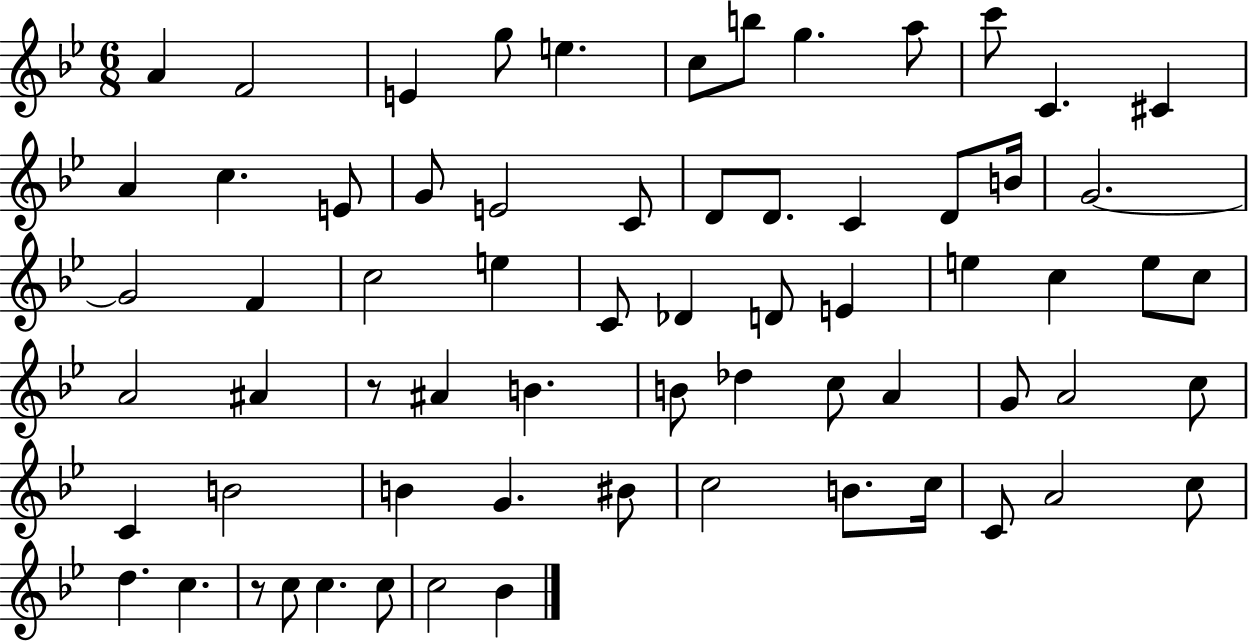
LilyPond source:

{
  \clef treble
  \numericTimeSignature
  \time 6/8
  \key bes \major
  a'4 f'2 | e'4 g''8 e''4. | c''8 b''8 g''4. a''8 | c'''8 c'4. cis'4 | \break a'4 c''4. e'8 | g'8 e'2 c'8 | d'8 d'8. c'4 d'8 b'16 | g'2.~ | \break g'2 f'4 | c''2 e''4 | c'8 des'4 d'8 e'4 | e''4 c''4 e''8 c''8 | \break a'2 ais'4 | r8 ais'4 b'4. | b'8 des''4 c''8 a'4 | g'8 a'2 c''8 | \break c'4 b'2 | b'4 g'4. bis'8 | c''2 b'8. c''16 | c'8 a'2 c''8 | \break d''4. c''4. | r8 c''8 c''4. c''8 | c''2 bes'4 | \bar "|."
}